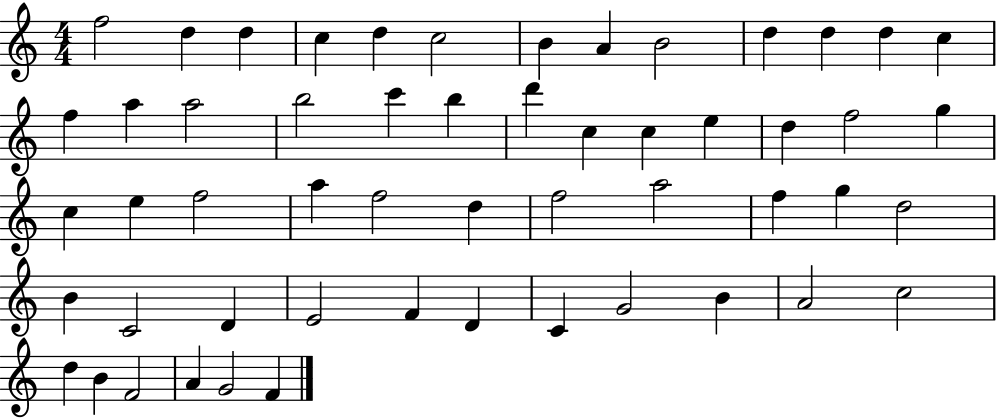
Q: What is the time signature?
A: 4/4